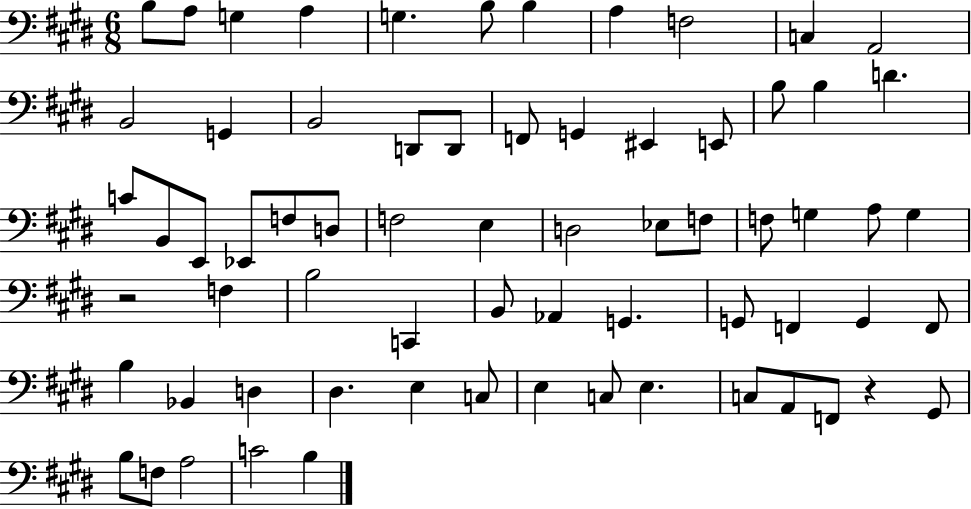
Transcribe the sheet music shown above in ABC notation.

X:1
T:
M:6/8
L:1/8
K:E clef=bass
B, A, =G,2 A,2 | =G,3 B, B,2 | A,2 =F,4 | =C,2 A,,4 |
B,,4 =G,,2 | B,,4 =D,, =D,, | =F,, =G,,2 ^E,,2 =E,, | B, B,2 =D3 |
=C B,, E,, _E,, =F, =D, | =F,4 E,2 | =D,4 _E, =F, | =F, =G,2 A, =G,2 |
z4 =F,2 | B,4 =C,,2 | B,, _A,,2 =G,,3 | =G,, =F,,2 =G,,2 =F,, |
B,2 _B,,2 =D,2 | D,3 E,2 =C, | E,2 =C, E,3 | =C, A,, =F,, z2 G,, |
B, =F, A,4 | =C4 B,2 |]